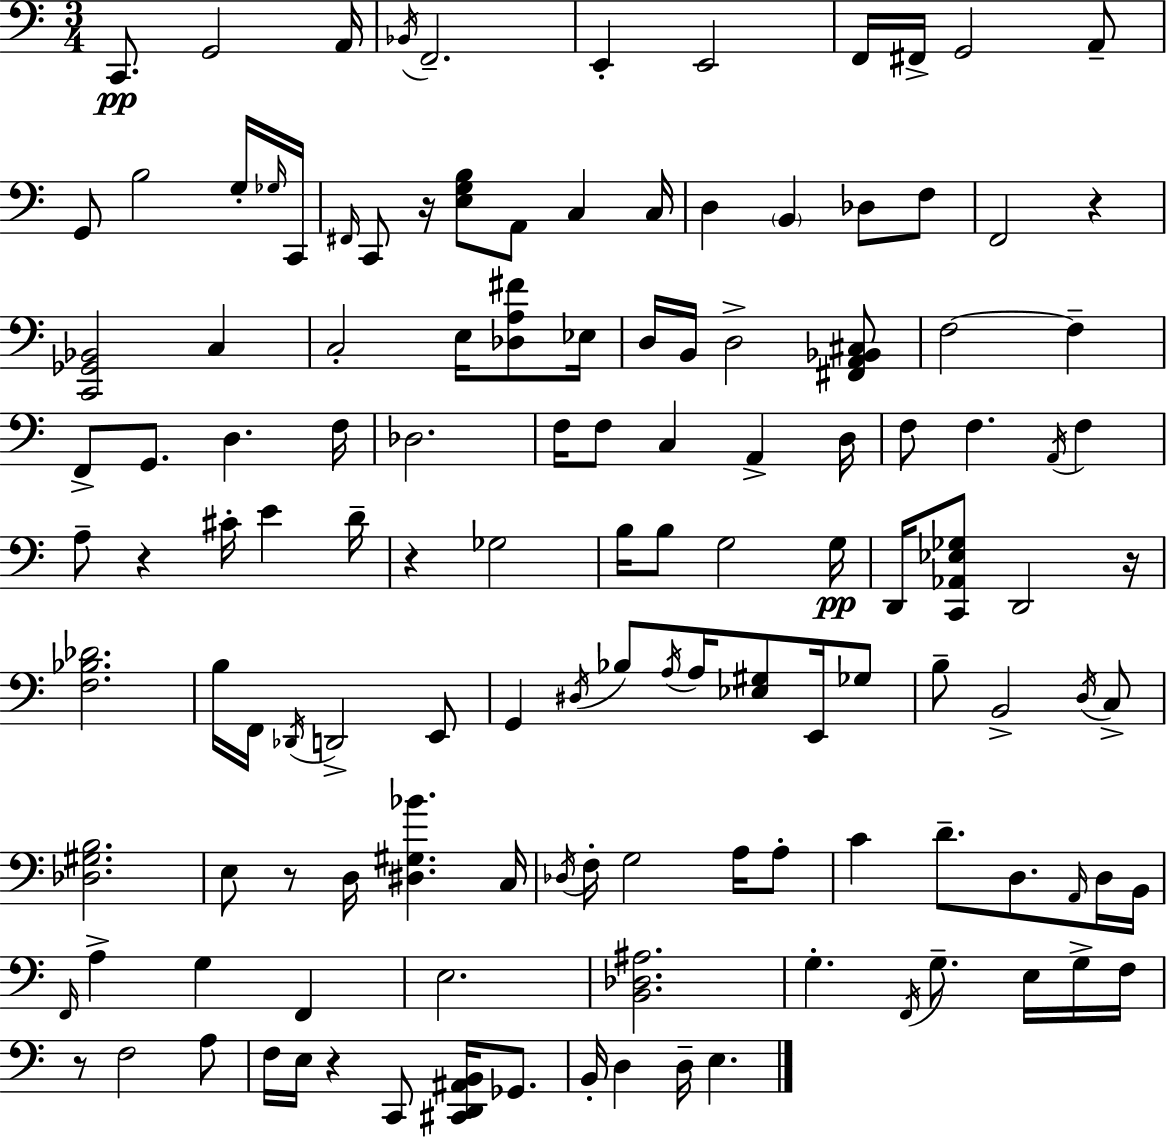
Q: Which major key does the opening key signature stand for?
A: C major